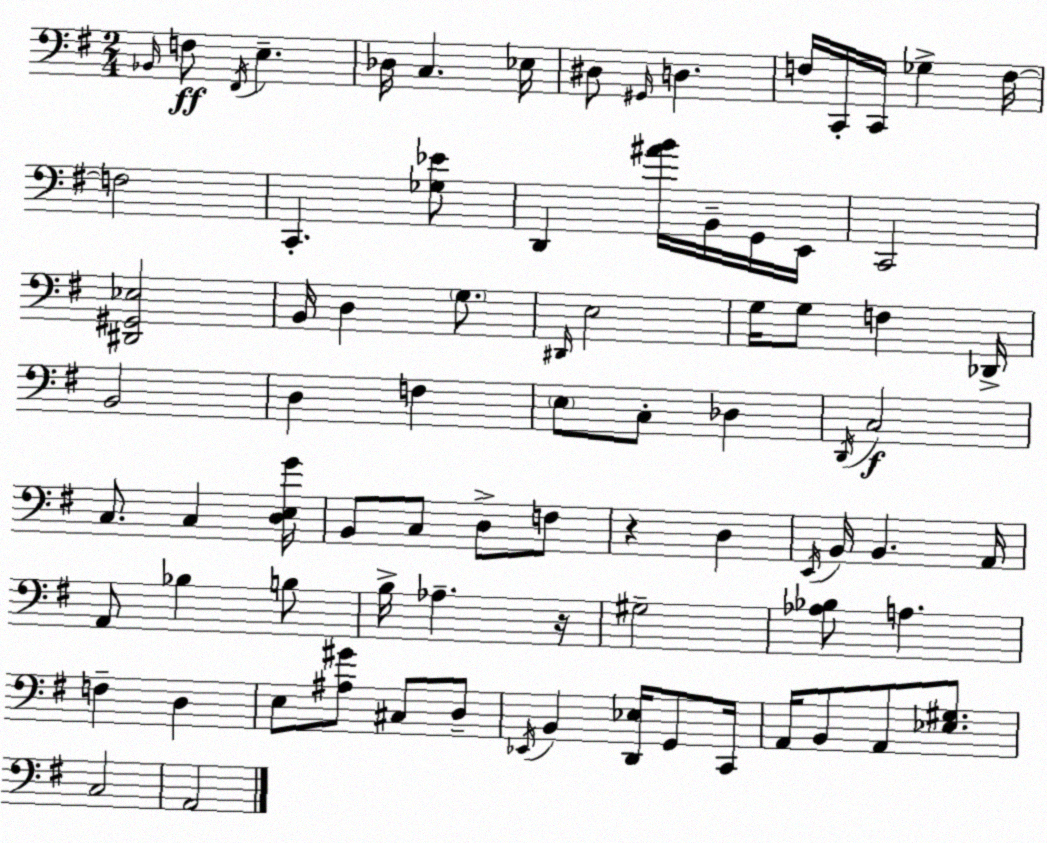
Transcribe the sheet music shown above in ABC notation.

X:1
T:
M:2/4
L:1/8
K:G clef=bass
{_B,,/2} !ff!=F, {/^F,,/2} !tenuto!E,3 | _D,/2 C,3 _E,/2 | ^D, {^G,,/2} =D,3 | =F,/2 .C,,/2 C,,/2 !accent!_G,2 =F,/2- |
=F,4 | .C,,3 [_G,_E] | D,,2 [^AB]/2 !tenuto!B,,/2 G,,/2 E,,/2 | C,,4 |
[^D,,^G,,_E,]4 | B,,/2 D,2 G,3/2 | {^D,,/2} E,4 | G,/2 G, =F,2 !accent!_D,,/2 |
B,,4 | D,2 =F,2 | E, .C, _D,2 | {/D,,/2} !f!C,4 |
C,3/2 C,2 [D,E,G]/2 | B,, C, !accent!D, =F, | z2 D,2 | {/E,,/2} B,,/2 B,,3 A,,/2 |
A,, _B,2 =B, | !accent!B,/2 !tenuto!_A,3 z/2 | !tenuto!^G,4 | [_A,_B,] =A,3 |
!tenuto!=F,2 D,2 | E, [^A,^G] ^C, !tenuto!D, | {/_E,,/2} B,,2 [D,,_E,]/2 G,, C,,/2 | A,,/2 B,, A,, [_E,^G,]3/2 |
C,4 | A,,4 |]